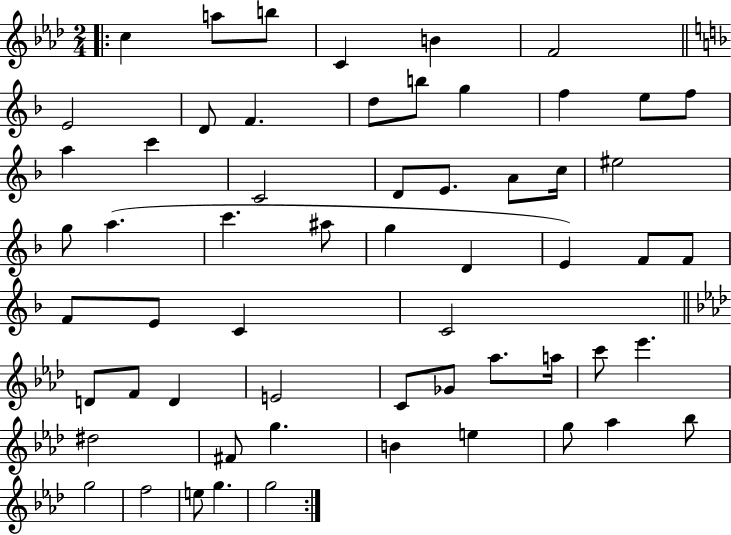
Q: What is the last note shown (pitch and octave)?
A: G5